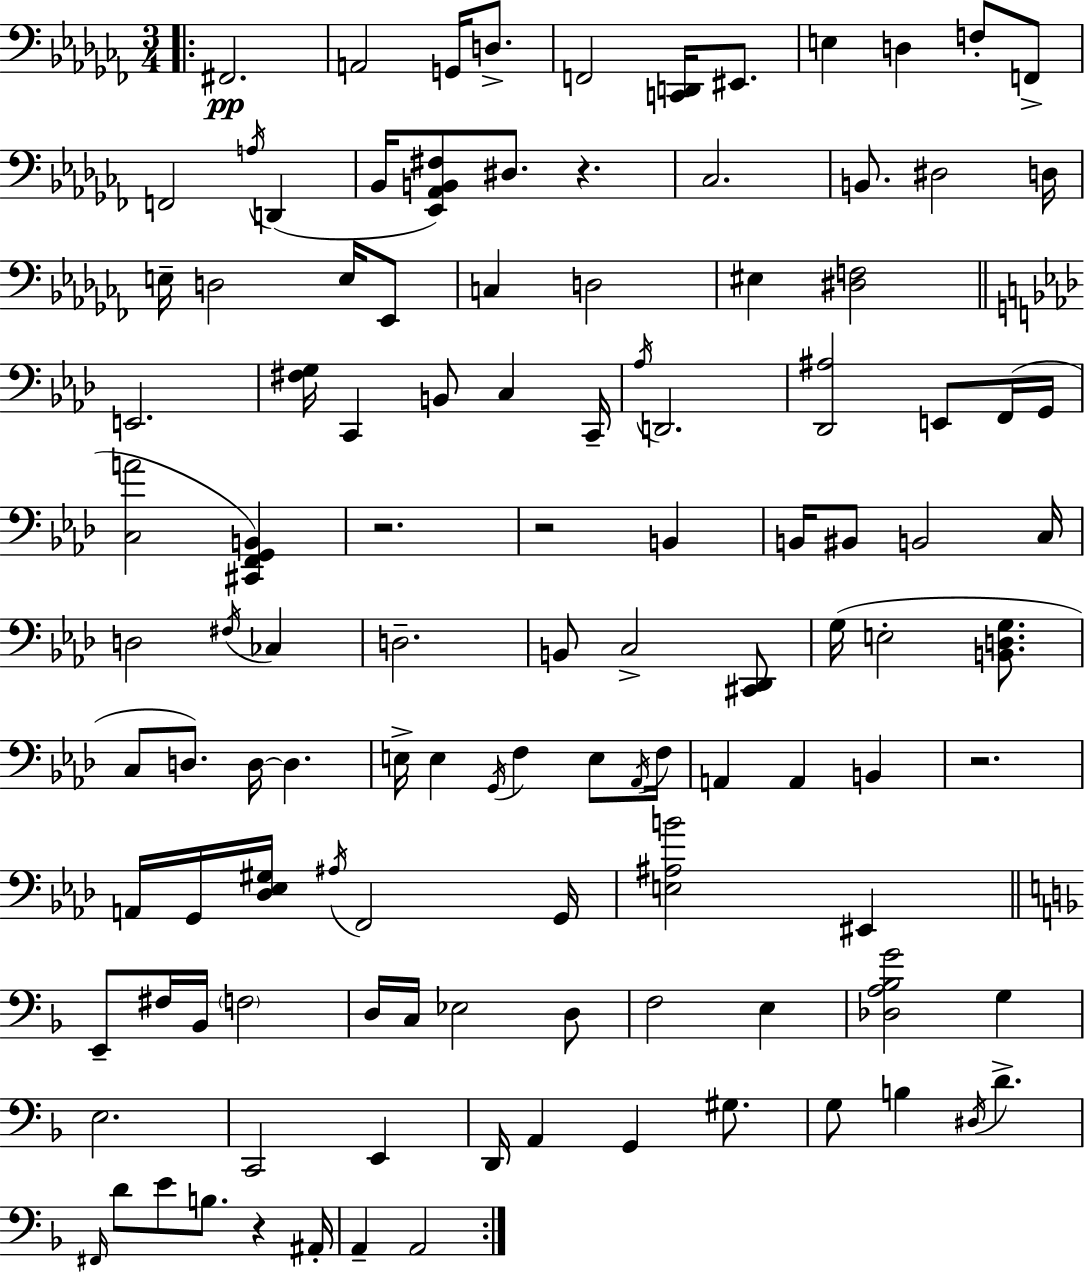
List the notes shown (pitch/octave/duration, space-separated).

F#2/h. A2/h G2/s D3/e. F2/h [C2,D2]/s E#2/e. E3/q D3/q F3/e F2/e F2/h {A3/s} D2/q Bb2/s [Eb2,Ab2,B2,F#3]/e D#3/e. R/q. Cb3/h. B2/e. D#3/h D3/s E3/s D3/h E3/s Eb2/e C3/q D3/h E#3/q [D#3,F3]/h E2/h. [F#3,G3]/s C2/q B2/e C3/q C2/s {Ab3/s} D2/h. [Db2,A#3]/h E2/e F2/s G2/s [C3,A4]/h [C#2,F2,G2,B2]/q R/h. R/h B2/q B2/s B#2/e B2/h C3/s D3/h {F#3/s} Cb3/q D3/h. B2/e C3/h [C#2,Db2]/e G3/s E3/h [B2,D3,G3]/e. C3/e D3/e. D3/s D3/q. E3/s E3/q {G2/s} F3/q E3/e {Ab2/s} F3/s A2/q A2/q B2/q R/h. A2/s G2/s [Db3,Eb3,G#3]/s {A#3/s} F2/h G2/s [E3,A#3,B4]/h E#2/q E2/e F#3/s Bb2/s F3/h D3/s C3/s Eb3/h D3/e F3/h E3/q [Db3,A3,Bb3,G4]/h G3/q E3/h. C2/h E2/q D2/s A2/q G2/q G#3/e. G3/e B3/q {D#3/s} D4/q. {F#2/s} D4/e E4/e B3/e. R/q A#2/s A2/q A2/h